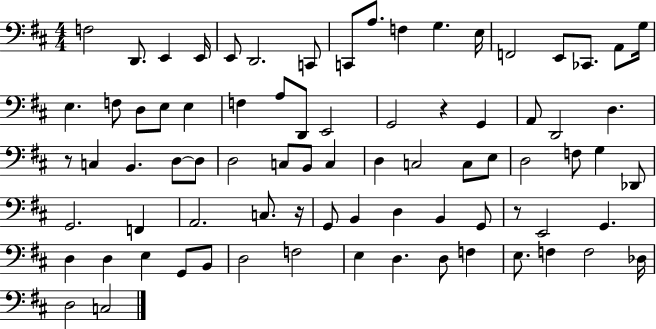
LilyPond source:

{
  \clef bass
  \numericTimeSignature
  \time 4/4
  \key d \major
  f2 d,8. e,4 e,16 | e,8 d,2. c,8 | c,8 a8. f4 g4. e16 | f,2 e,8 ces,8. a,8 g16 | \break e4. f8 d8 e8 e4 | f4 a8 d,8 e,2 | g,2 r4 g,4 | a,8 d,2 d4. | \break r8 c4 b,4. d8~ d8 | d2 c8 b,8 c4 | d4 c2 c8 e8 | d2 f8 g4 des,8 | \break g,2. f,4 | a,2. c8. r16 | g,8 b,4 d4 b,4 g,8 | r8 e,2 g,4. | \break d4 d4 e4 g,8 b,8 | d2 f2 | e4 d4. d8 f4 | e8. f4 f2 des16 | \break d2 c2 | \bar "|."
}